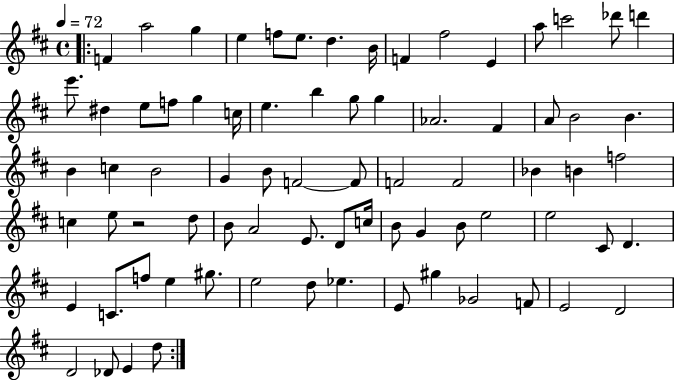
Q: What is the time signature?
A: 4/4